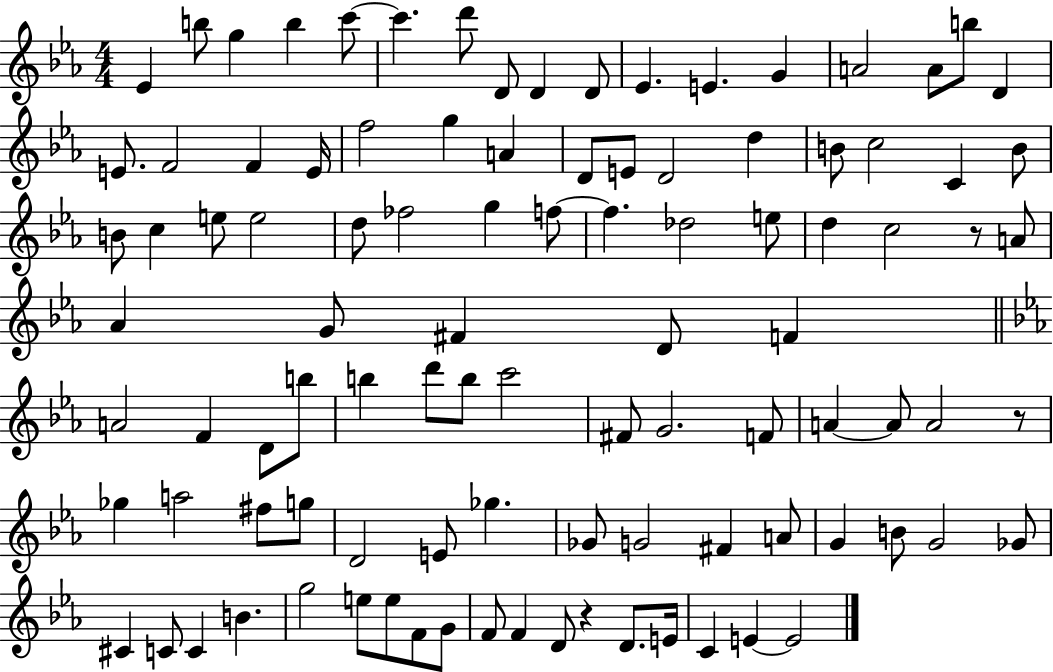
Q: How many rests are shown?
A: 3